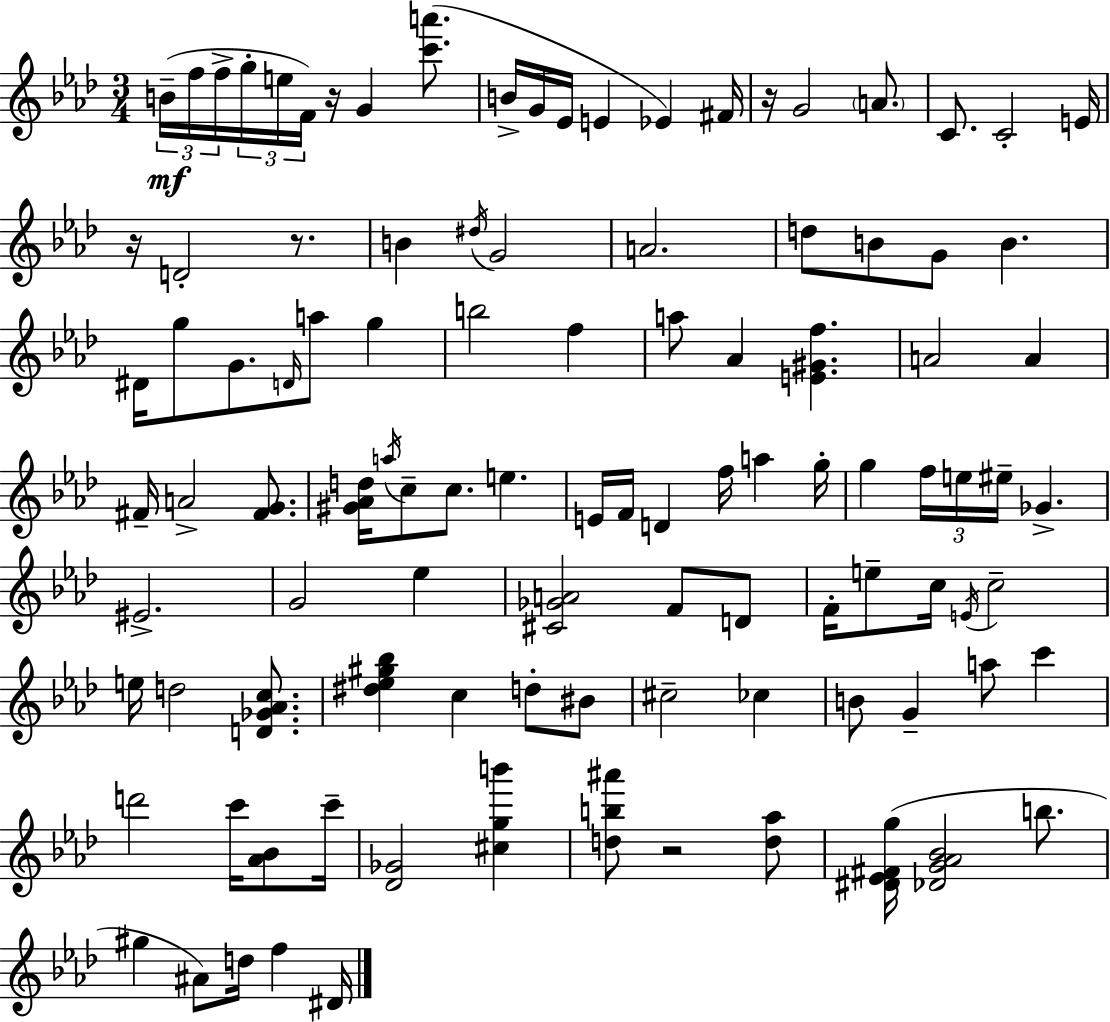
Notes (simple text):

3(B4/s F5/s F5/s) 3(G5/s E5/s F4/s) R/s G4/q [C6,A6]/e. B4/s G4/s Eb4/s E4/q Eb4/q F#4/s R/s G4/h A4/e. C4/e. C4/h E4/s R/s D4/h R/e. B4/q {D#5/s} G4/h A4/h. D5/e B4/e G4/e B4/q. D#4/s G5/e G4/e. {D4/s} A5/e G5/q B5/h F5/q A5/e Ab4/q [E4,G#4,F5]/q. A4/h A4/q F#4/s A4/h [F#4,G4]/e. [G#4,Ab4,D5]/s {A5/s} C5/e C5/e. E5/q. E4/s F4/s D4/q F5/s A5/q G5/s G5/q 3(F5/s E5/s E#5/s) Gb4/q. E#4/h. G4/h Eb5/q [C#4,Gb4,A4]/h F4/e D4/e F4/s E5/e C5/s {E4/s} C5/h E5/s D5/h [D4,Gb4,Ab4,C5]/e. [D#5,Eb5,G#5,Bb5]/q C5/q D5/e B#4/e C#5/h Cb5/q B4/e G4/q A5/e C6/q D6/h C6/s [Ab4,Bb4]/e C6/s [Db4,Gb4]/h [C#5,G5,B6]/q [D5,B5,A#6]/e R/h [D5,Ab5]/e [D#4,Eb4,F#4,G5]/s [Db4,G4,Ab4,Bb4]/h B5/e. G#5/q A#4/e D5/s F5/q D#4/s